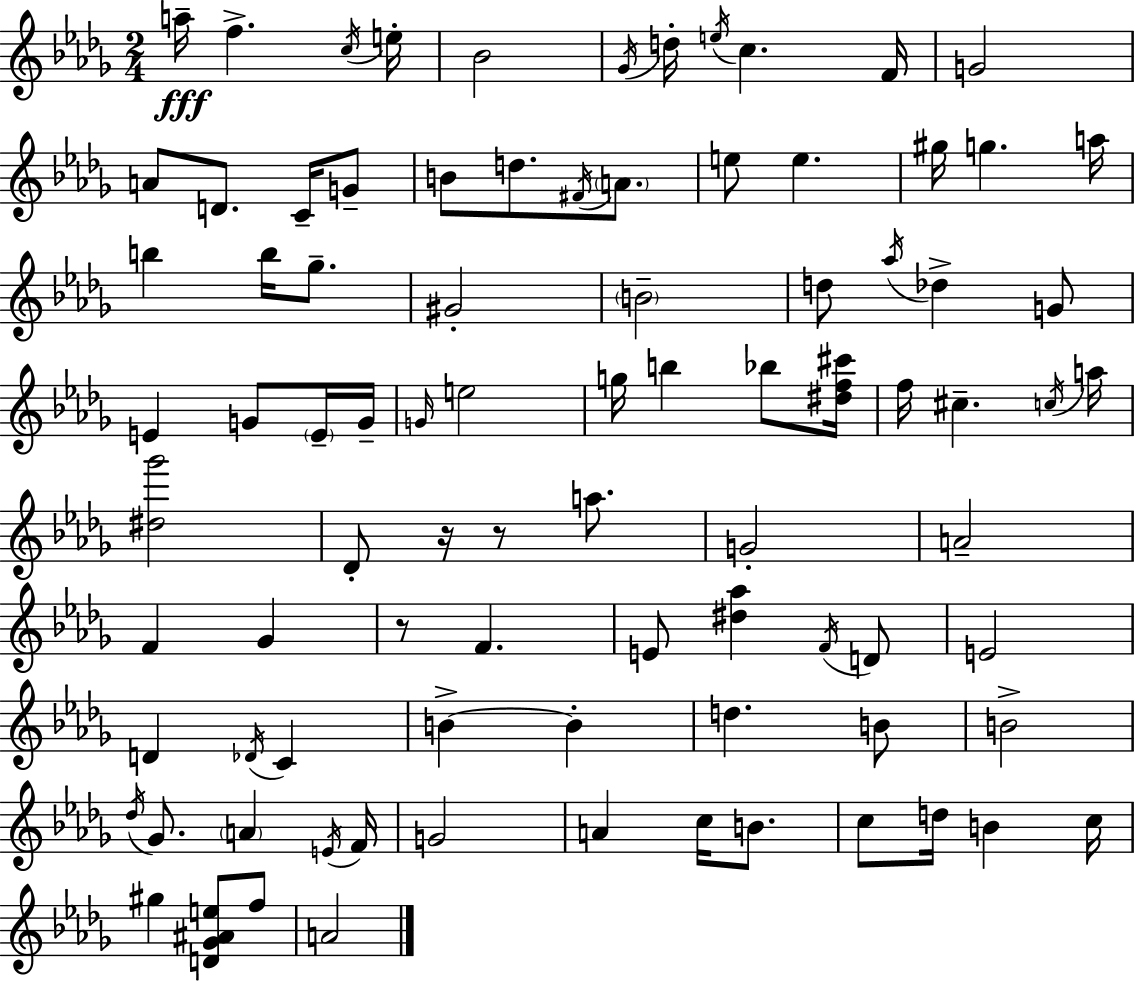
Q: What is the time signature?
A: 2/4